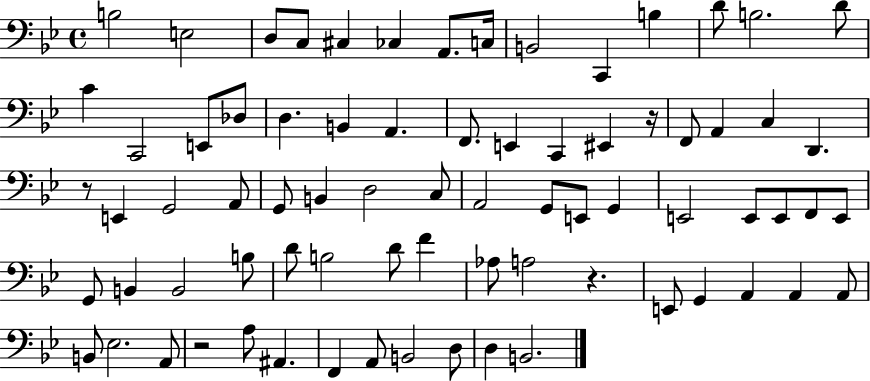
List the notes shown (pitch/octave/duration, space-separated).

B3/h E3/h D3/e C3/e C#3/q Cb3/q A2/e. C3/s B2/h C2/q B3/q D4/e B3/h. D4/e C4/q C2/h E2/e Db3/e D3/q. B2/q A2/q. F2/e. E2/q C2/q E#2/q R/s F2/e A2/q C3/q D2/q. R/e E2/q G2/h A2/e G2/e B2/q D3/h C3/e A2/h G2/e E2/e G2/q E2/h E2/e E2/e F2/e E2/e G2/e B2/q B2/h B3/e D4/e B3/h D4/e F4/q Ab3/e A3/h R/q. E2/e G2/q A2/q A2/q A2/e B2/e Eb3/h. A2/e R/h A3/e A#2/q. F2/q A2/e B2/h D3/e D3/q B2/h.